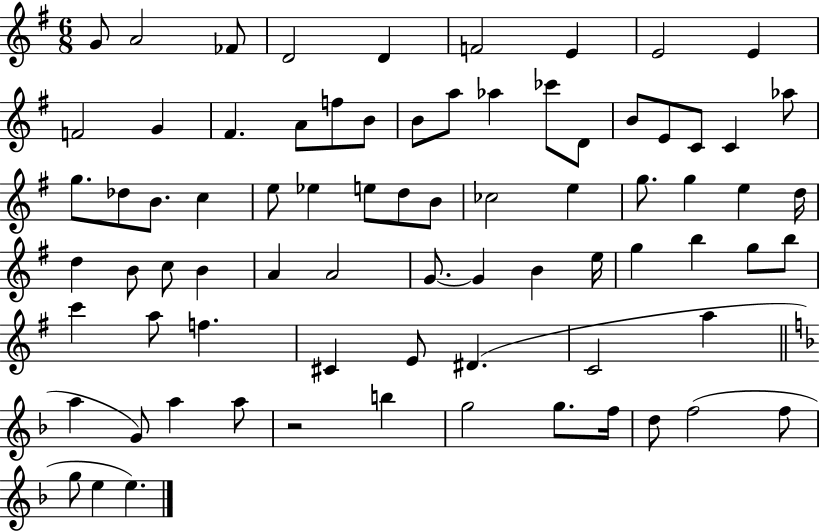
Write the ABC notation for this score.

X:1
T:
M:6/8
L:1/8
K:G
G A4 _F | D4 D2 | =F4 E2 | E4 E2 |
=F4 G2 | F3 A =f B | B a _a2 _c' D | B E C C2 _a |
g3/2 _d B3/2 c2 | e _e2 =e d B | _c4 e2 | g3/2 g2 e2 d/2 |
d2 B c B2 | A2 A4 | G3/2- G2 B2 e/2 | g2 b2 g b |
c'2 a =f3 | ^C2 E (^D3 | C4 a2 ||
K:F
a2 G) a2 a | z4 =b2 | g4 g3/2 f/2 | d (f4 f |
g e2 e3) |]